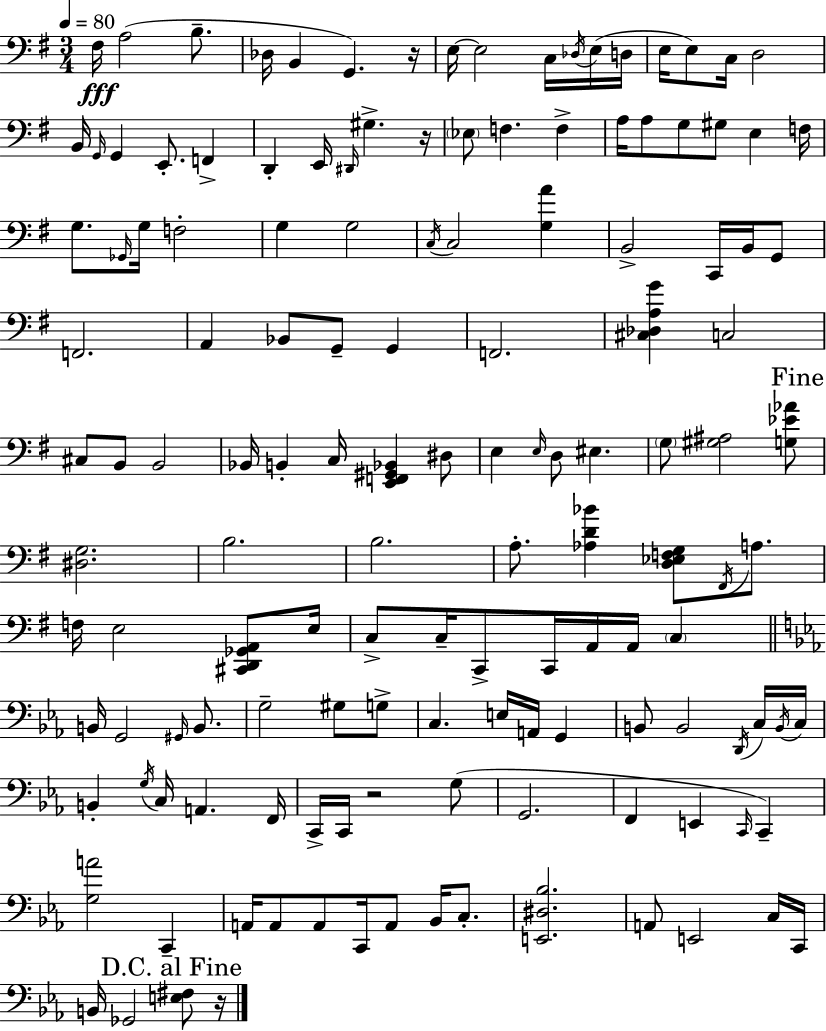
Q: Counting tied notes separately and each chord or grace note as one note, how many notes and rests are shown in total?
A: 140